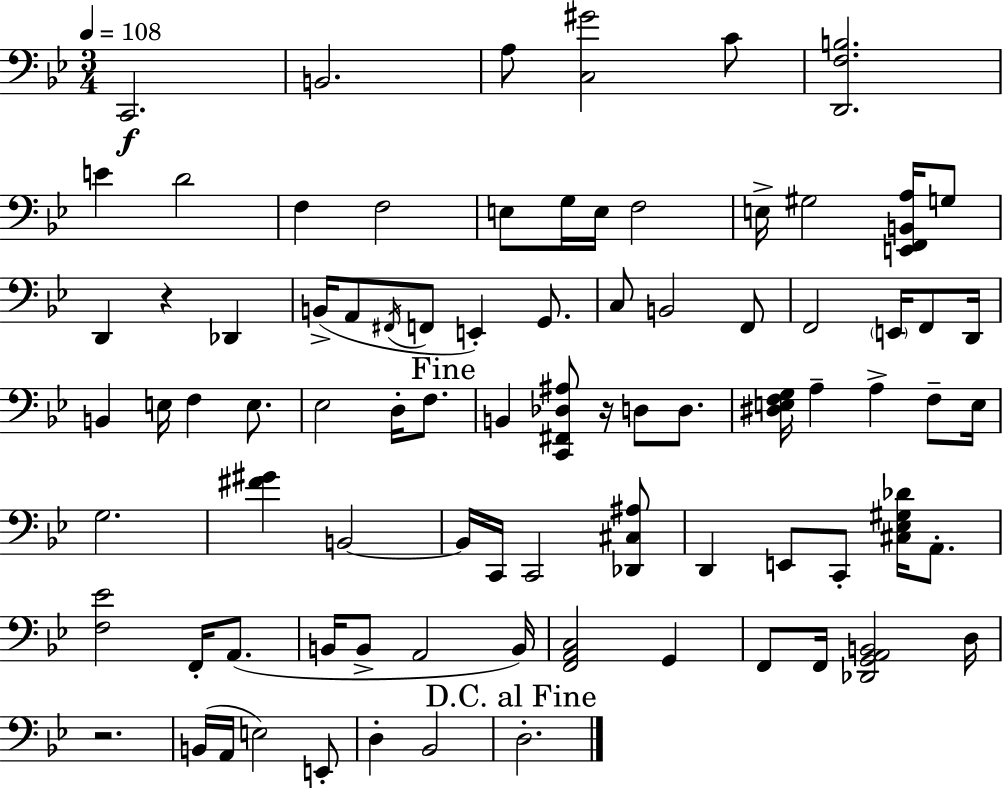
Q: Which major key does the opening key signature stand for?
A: Bb major